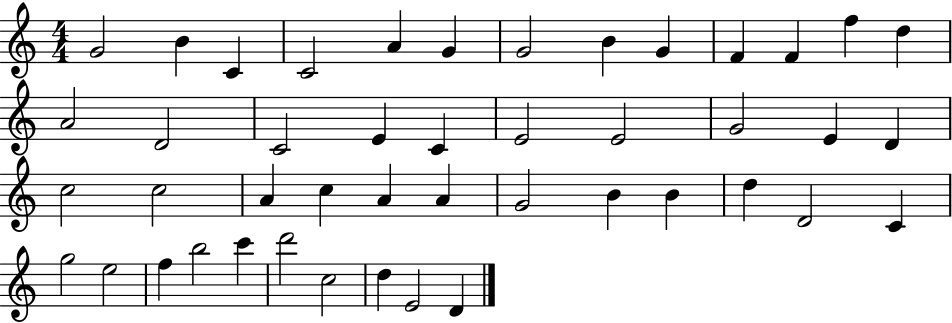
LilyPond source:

{
  \clef treble
  \numericTimeSignature
  \time 4/4
  \key c \major
  g'2 b'4 c'4 | c'2 a'4 g'4 | g'2 b'4 g'4 | f'4 f'4 f''4 d''4 | \break a'2 d'2 | c'2 e'4 c'4 | e'2 e'2 | g'2 e'4 d'4 | \break c''2 c''2 | a'4 c''4 a'4 a'4 | g'2 b'4 b'4 | d''4 d'2 c'4 | \break g''2 e''2 | f''4 b''2 c'''4 | d'''2 c''2 | d''4 e'2 d'4 | \break \bar "|."
}